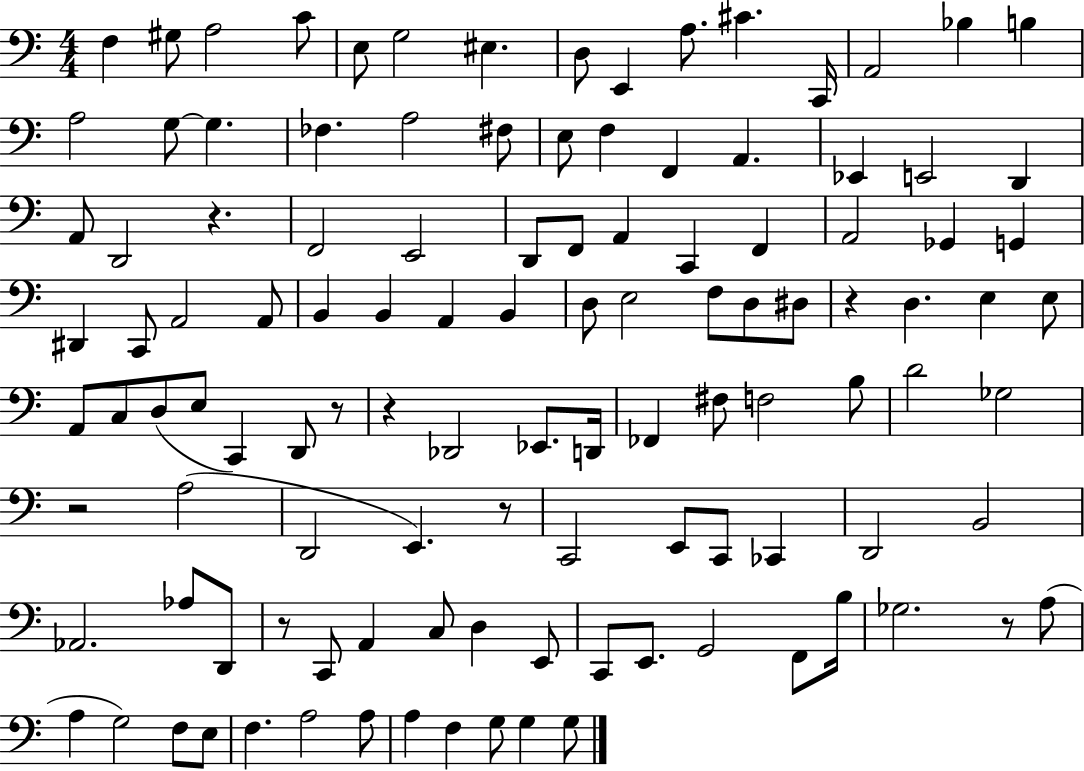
F3/q G#3/e A3/h C4/e E3/e G3/h E#3/q. D3/e E2/q A3/e. C#4/q. C2/s A2/h Bb3/q B3/q A3/h G3/e G3/q. Fb3/q. A3/h F#3/e E3/e F3/q F2/q A2/q. Eb2/q E2/h D2/q A2/e D2/h R/q. F2/h E2/h D2/e F2/e A2/q C2/q F2/q A2/h Gb2/q G2/q D#2/q C2/e A2/h A2/e B2/q B2/q A2/q B2/q D3/e E3/h F3/e D3/e D#3/e R/q D3/q. E3/q E3/e A2/e C3/e D3/e E3/e C2/q D2/e R/e R/q Db2/h Eb2/e. D2/s Fb2/q F#3/e F3/h B3/e D4/h Gb3/h R/h A3/h D2/h E2/q. R/e C2/h E2/e C2/e Cb2/q D2/h B2/h Ab2/h. Ab3/e D2/e R/e C2/e A2/q C3/e D3/q E2/e C2/e E2/e. G2/h F2/e B3/s Gb3/h. R/e A3/e A3/q G3/h F3/e E3/e F3/q. A3/h A3/e A3/q F3/q G3/e G3/q G3/e